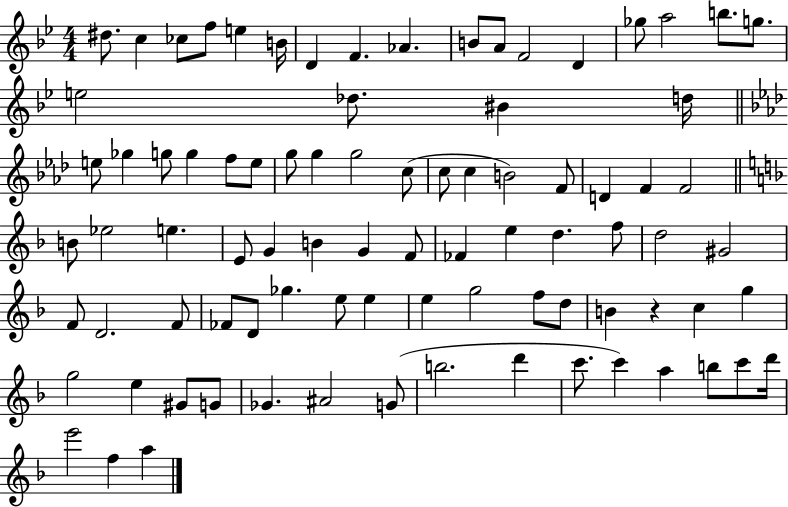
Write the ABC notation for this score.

X:1
T:
M:4/4
L:1/8
K:Bb
^d3/2 c2 _c f =e2 =B/2 | D2 F3 _A3 | =B A F4 D2 | _g a4 =b3/2 =g3/2 |
=e4 _d3/2 ^B2 =d/2 ||
K:Ab
=e _g2 =g =g2 f =e | g g2 g4 (c | c c2 =B4) F | =D2 F2 F4 ||
K:Dm
=B _e4 =e3 | E G2 =B2 G2 F | _F2 e2 d3 =f | d4 ^G4 |
F D6 F | _F D _g3 e e2 | e2 g4 f d | =B2 z2 c2 g2 |
g4 e2 ^G =G | _G3 ^A4 (=G | =b6 d'2 | c'3/2 c'2) a2 =b c' d'/2 |
e'4 f2 a2 |]